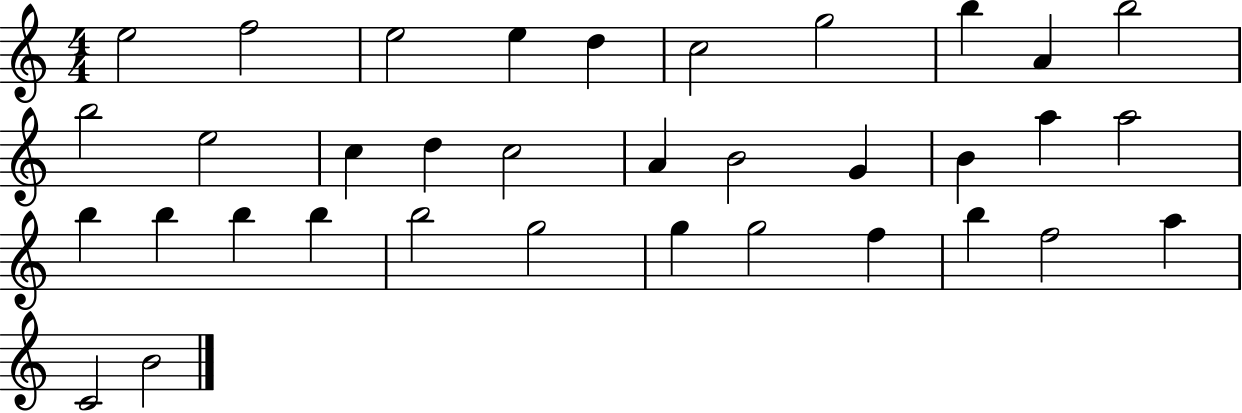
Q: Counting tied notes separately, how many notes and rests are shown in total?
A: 35